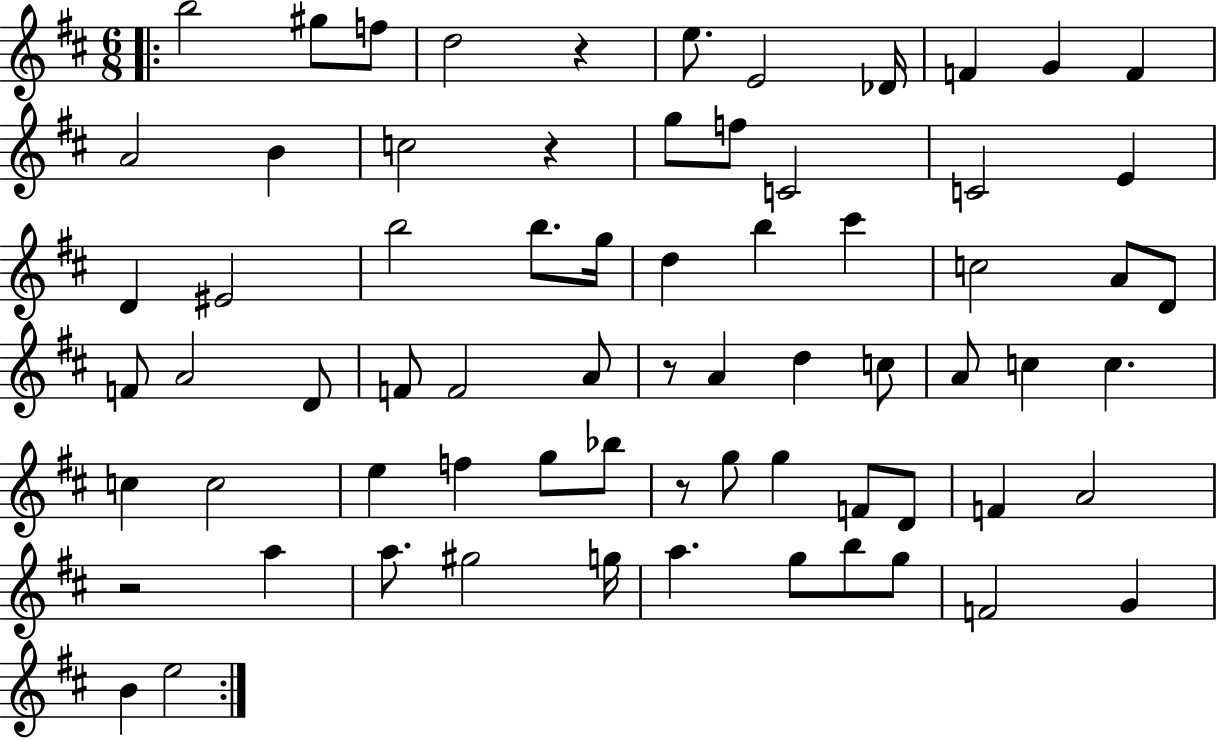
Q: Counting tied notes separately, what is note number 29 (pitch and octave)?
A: D4